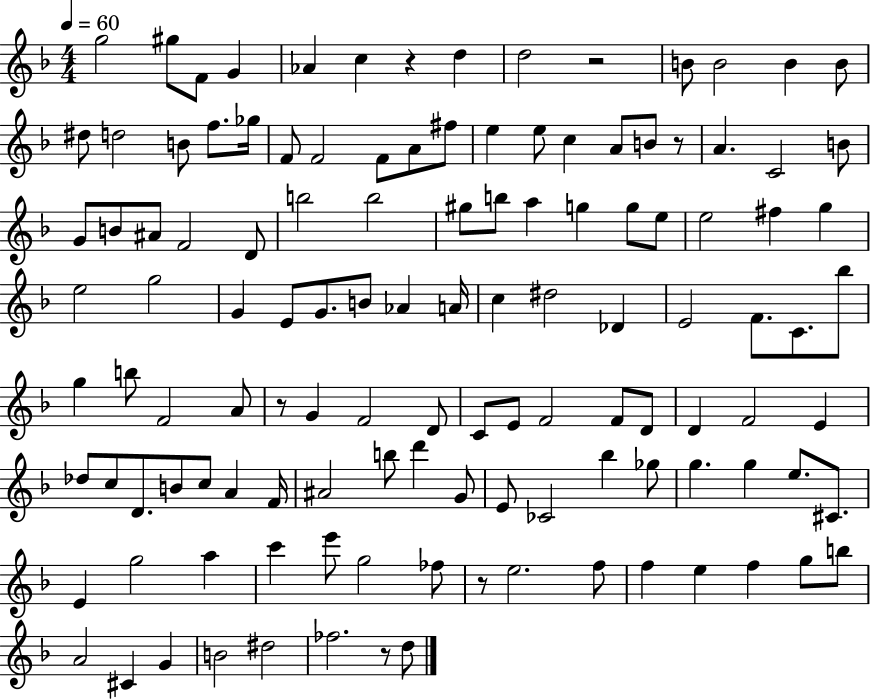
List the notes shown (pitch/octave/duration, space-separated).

G5/h G#5/e F4/e G4/q Ab4/q C5/q R/q D5/q D5/h R/h B4/e B4/h B4/q B4/e D#5/e D5/h B4/e F5/e. Gb5/s F4/e F4/h F4/e A4/e F#5/e E5/q E5/e C5/q A4/e B4/e R/e A4/q. C4/h B4/e G4/e B4/e A#4/e F4/h D4/e B5/h B5/h G#5/e B5/e A5/q G5/q G5/e E5/e E5/h F#5/q G5/q E5/h G5/h G4/q E4/e G4/e. B4/e Ab4/q A4/s C5/q D#5/h Db4/q E4/h F4/e. C4/e. Bb5/e G5/q B5/e F4/h A4/e R/e G4/q F4/h D4/e C4/e E4/e F4/h F4/e D4/e D4/q F4/h E4/q Db5/e C5/e D4/e. B4/e C5/e A4/q F4/s A#4/h B5/e D6/q G4/e E4/e Cb4/h Bb5/q Gb5/e G5/q. G5/q E5/e. C#4/e. E4/q G5/h A5/q C6/q E6/e G5/h Fb5/e R/e E5/h. F5/e F5/q E5/q F5/q G5/e B5/e A4/h C#4/q G4/q B4/h D#5/h Fb5/h. R/e D5/e